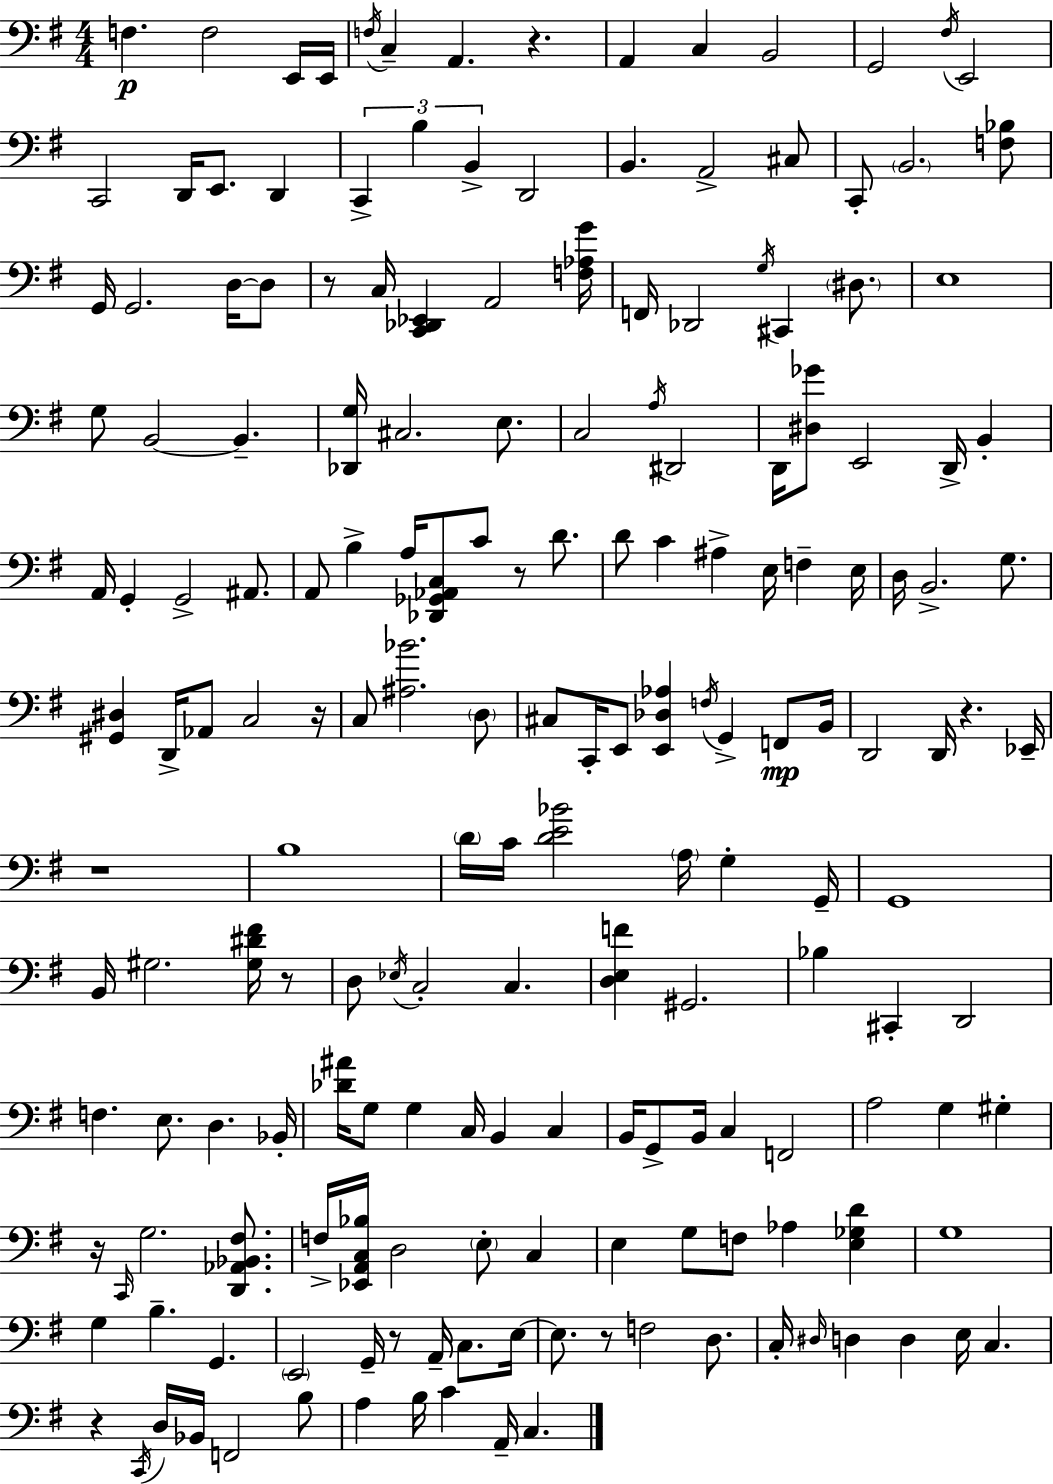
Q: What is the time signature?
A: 4/4